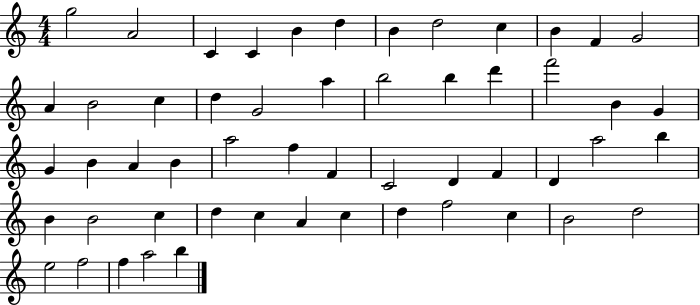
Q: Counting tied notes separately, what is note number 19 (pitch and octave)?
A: B5